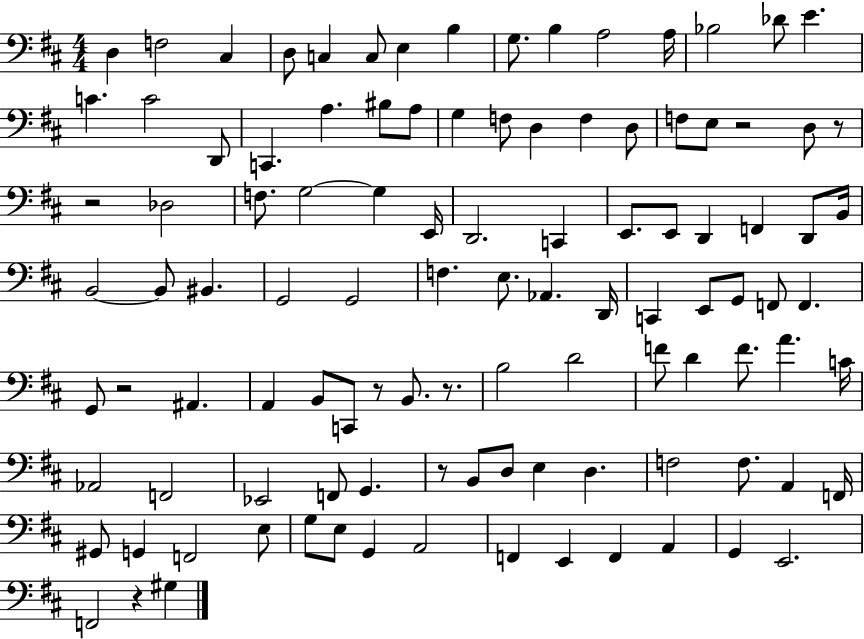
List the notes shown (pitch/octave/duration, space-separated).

D3/q F3/h C#3/q D3/e C3/q C3/e E3/q B3/q G3/e. B3/q A3/h A3/s Bb3/h Db4/e E4/q. C4/q. C4/h D2/e C2/q. A3/q. B#3/e A3/e G3/q F3/e D3/q F3/q D3/e F3/e E3/e R/h D3/e R/e R/h Db3/h F3/e. G3/h G3/q E2/s D2/h. C2/q E2/e. E2/e D2/q F2/q D2/e B2/s B2/h B2/e B#2/q. G2/h G2/h F3/q. E3/e. Ab2/q. D2/s C2/q E2/e G2/e F2/e F2/q. G2/e R/h A#2/q. A2/q B2/e C2/e R/e B2/e. R/e. B3/h D4/h F4/e D4/q F4/e. A4/q. C4/s Ab2/h F2/h Eb2/h F2/e G2/q. R/e B2/e D3/e E3/q D3/q. F3/h F3/e. A2/q F2/s G#2/e G2/q F2/h E3/e G3/e E3/e G2/q A2/h F2/q E2/q F2/q A2/q G2/q E2/h. F2/h R/q G#3/q